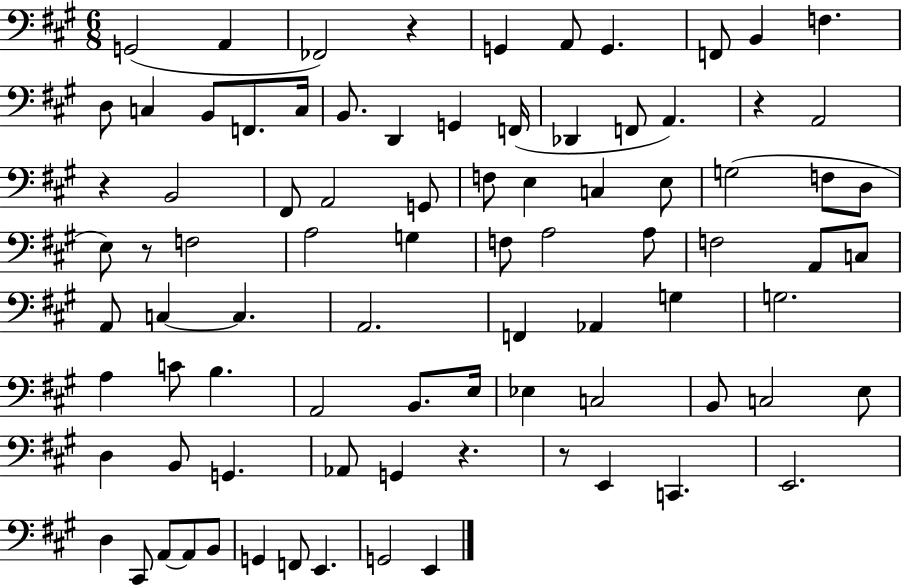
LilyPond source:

{
  \clef bass
  \numericTimeSignature
  \time 6/8
  \key a \major
  g,2( a,4 | fes,2) r4 | g,4 a,8 g,4. | f,8 b,4 f4. | \break d8 c4 b,8 f,8. c16 | b,8. d,4 g,4 f,16( | des,4 f,8 a,4.) | r4 a,2 | \break r4 b,2 | fis,8 a,2 g,8 | f8 e4 c4 e8 | g2( f8 d8 | \break e8) r8 f2 | a2 g4 | f8 a2 a8 | f2 a,8 c8 | \break a,8 c4~ c4. | a,2. | f,4 aes,4 g4 | g2. | \break a4 c'8 b4. | a,2 b,8. e16 | ees4 c2 | b,8 c2 e8 | \break d4 b,8 g,4. | aes,8 g,4 r4. | r8 e,4 c,4. | e,2. | \break d4 cis,8 a,8~ a,8 b,8 | g,4 f,8 e,4. | g,2 e,4 | \bar "|."
}